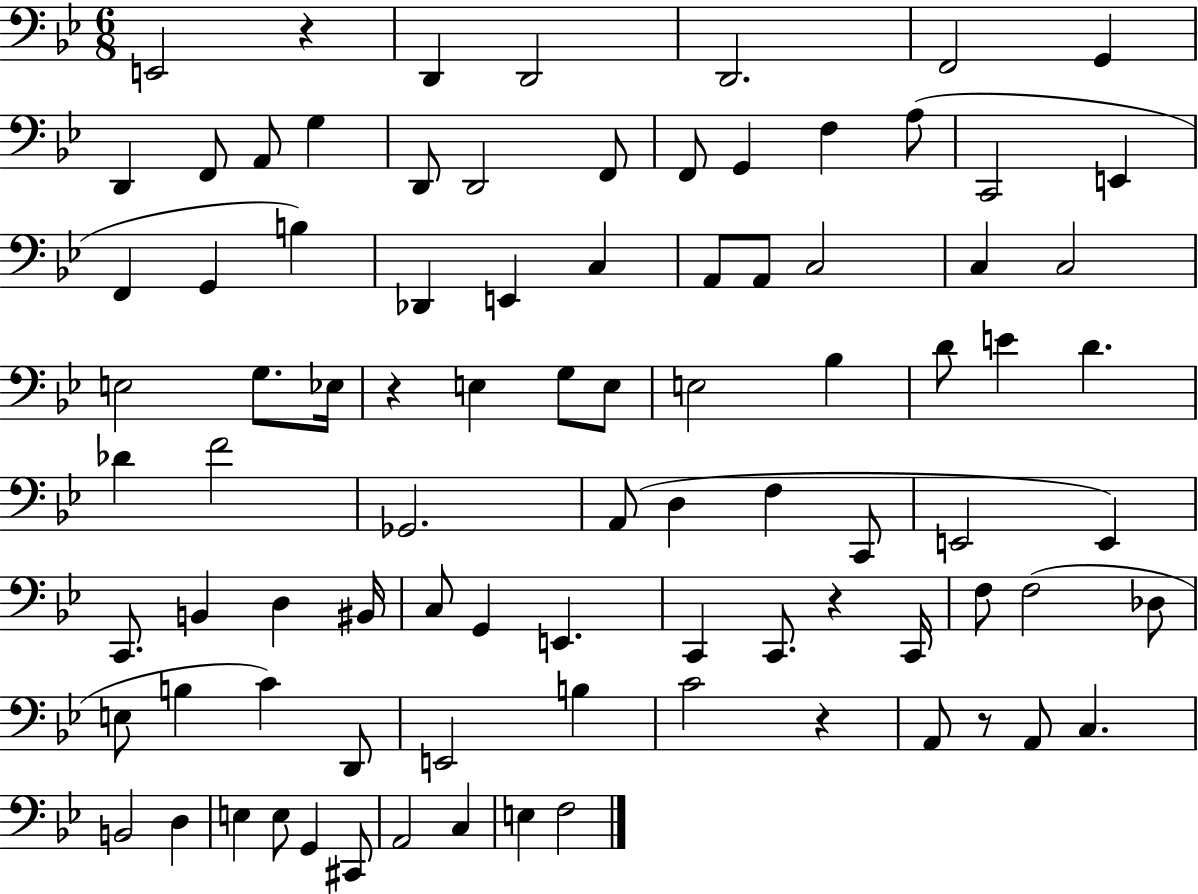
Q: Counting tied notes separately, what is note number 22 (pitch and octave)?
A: B3